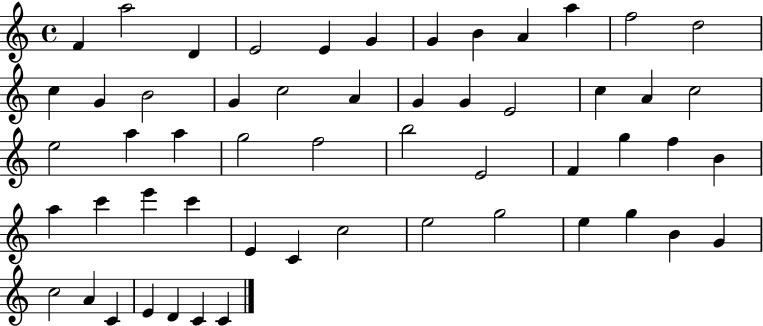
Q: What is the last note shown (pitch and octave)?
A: C4